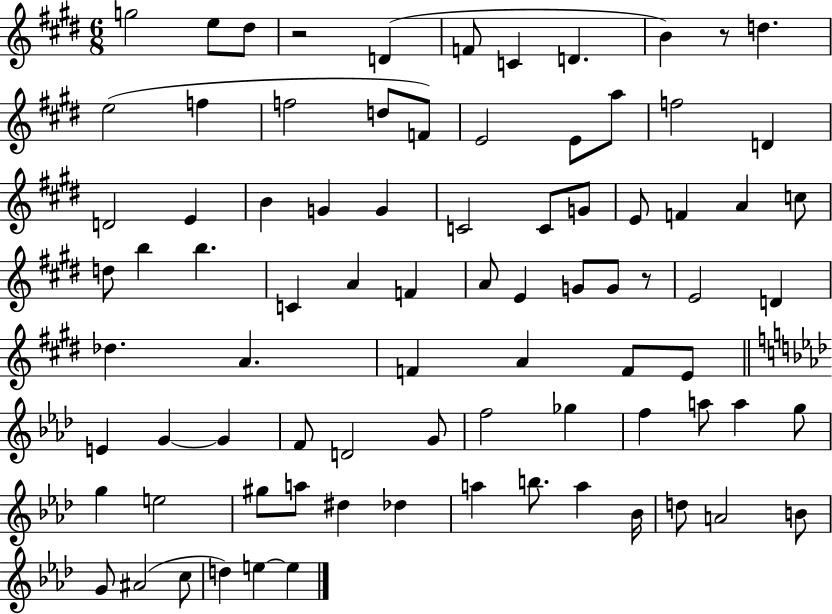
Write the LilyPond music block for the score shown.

{
  \clef treble
  \numericTimeSignature
  \time 6/8
  \key e \major
  g''2 e''8 dis''8 | r2 d'4( | f'8 c'4 d'4. | b'4) r8 d''4. | \break e''2( f''4 | f''2 d''8 f'8) | e'2 e'8 a''8 | f''2 d'4 | \break d'2 e'4 | b'4 g'4 g'4 | c'2 c'8 g'8 | e'8 f'4 a'4 c''8 | \break d''8 b''4 b''4. | c'4 a'4 f'4 | a'8 e'4 g'8 g'8 r8 | e'2 d'4 | \break des''4. a'4. | f'4 a'4 f'8 e'8 | \bar "||" \break \key aes \major e'4 g'4~ g'4 | f'8 d'2 g'8 | f''2 ges''4 | f''4 a''8 a''4 g''8 | \break g''4 e''2 | gis''8 a''8 dis''4 des''4 | a''4 b''8. a''4 bes'16 | d''8 a'2 b'8 | \break g'8 ais'2( c''8 | d''4) e''4~ e''4 | \bar "|."
}